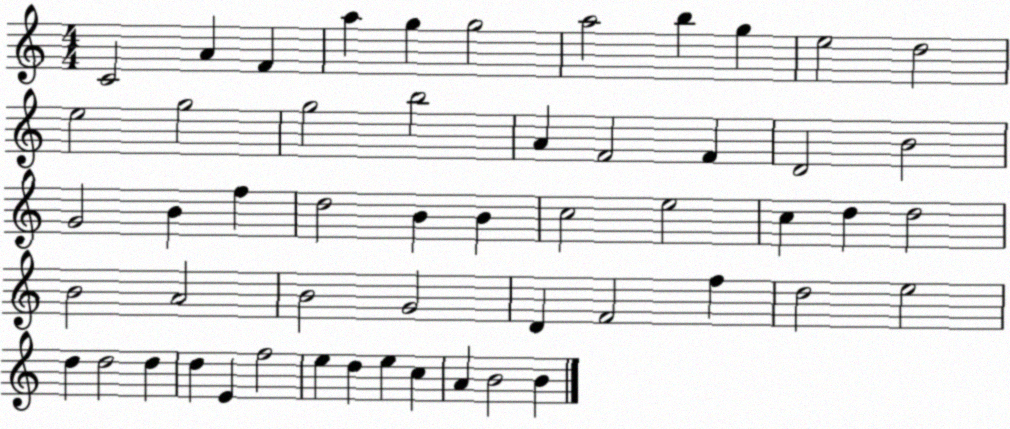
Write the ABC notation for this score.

X:1
T:
M:4/4
L:1/8
K:C
C4 A2 F2 | a2 g2 g4 | a4 b2 g2 | e4 d4 |
e4 g4 | g4 b4 | A2 F4 F2 | D4 B4 |
G4 B2 f2 | d4 B2 B2 | c4 e4 | c2 d2 d4 |
B4 A4 | B4 G4 | D2 F4 f2 | d4 e4 |
d2 d4 d2 | d2 E2 f4 | e2 d2 e2 c2 | A2 B4 B2 |]